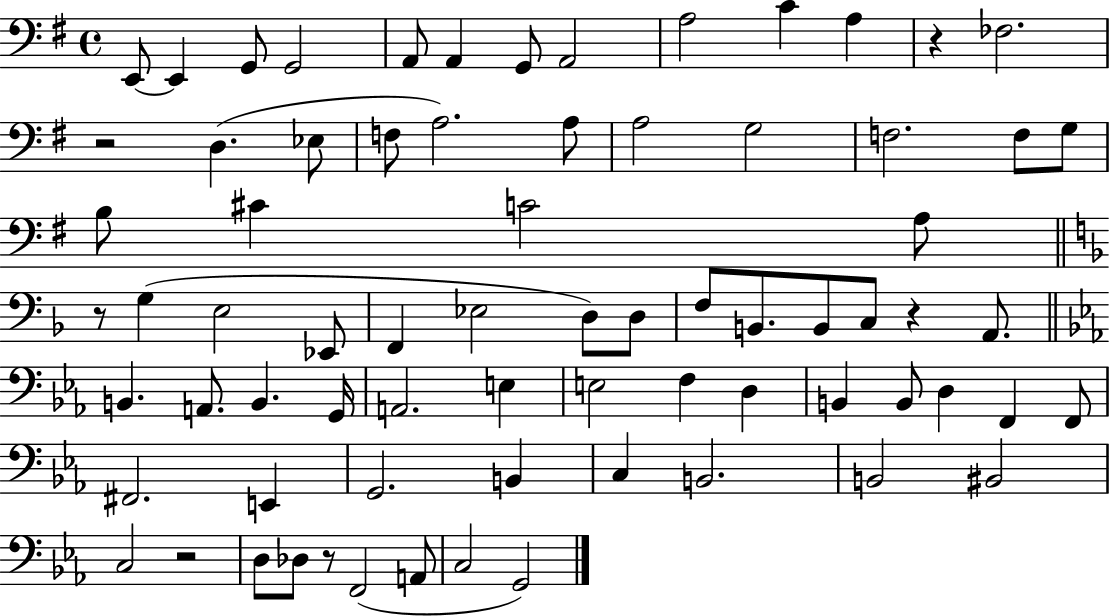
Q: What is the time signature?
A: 4/4